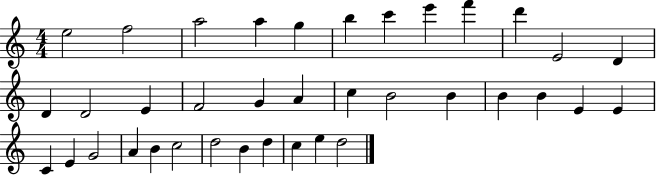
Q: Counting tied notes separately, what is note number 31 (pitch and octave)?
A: C5